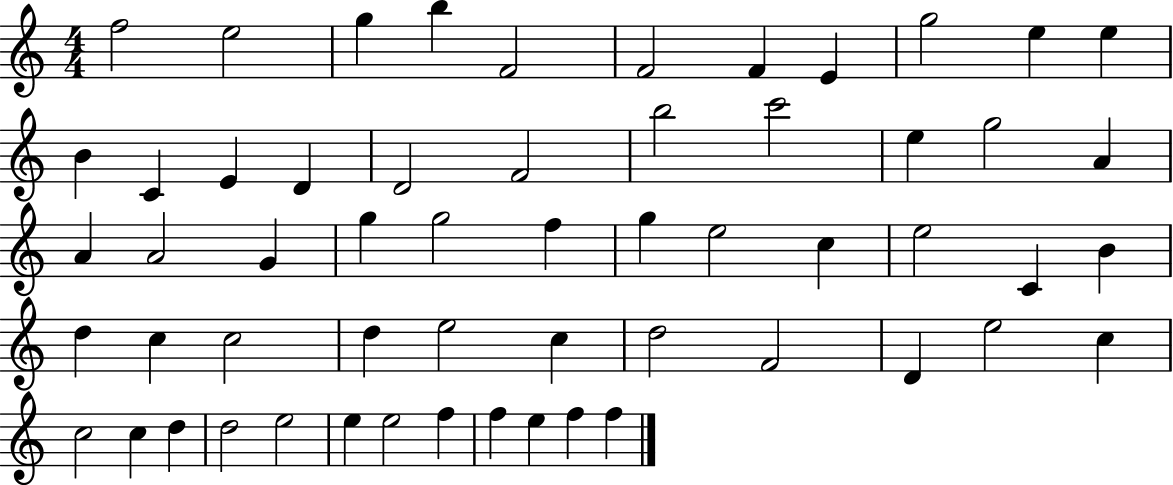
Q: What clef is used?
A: treble